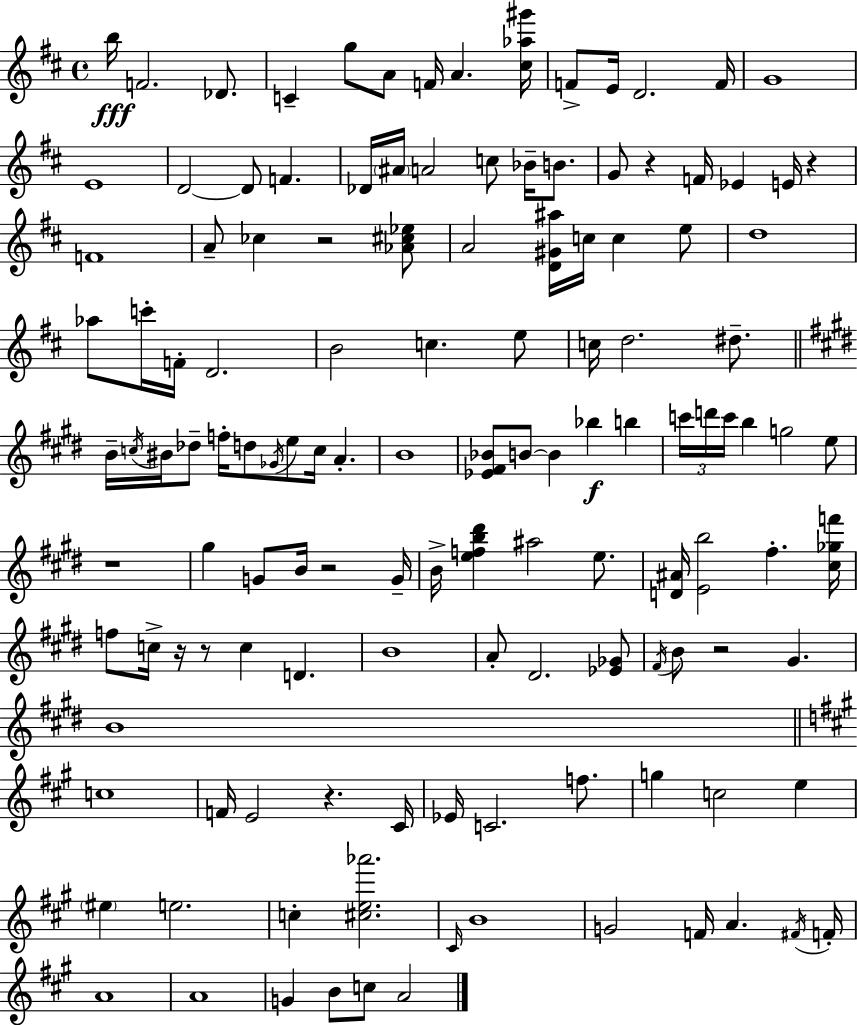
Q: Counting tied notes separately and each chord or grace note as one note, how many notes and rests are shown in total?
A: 130